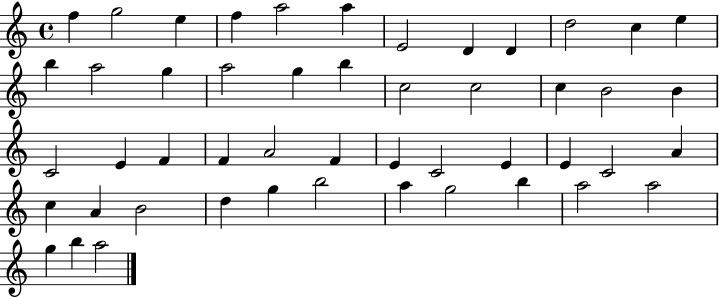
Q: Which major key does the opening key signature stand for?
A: C major